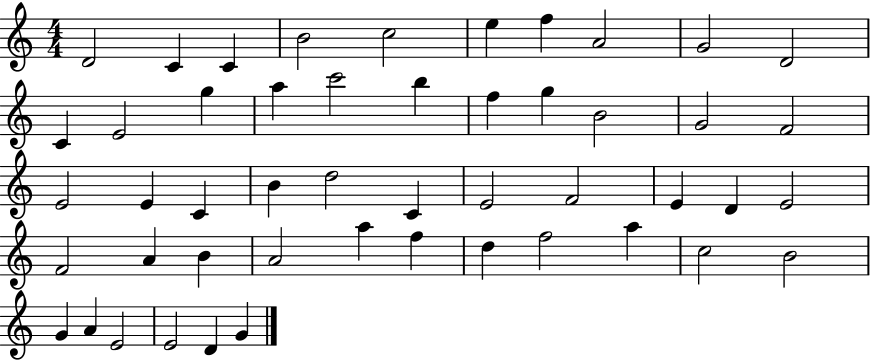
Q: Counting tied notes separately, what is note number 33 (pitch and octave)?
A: F4